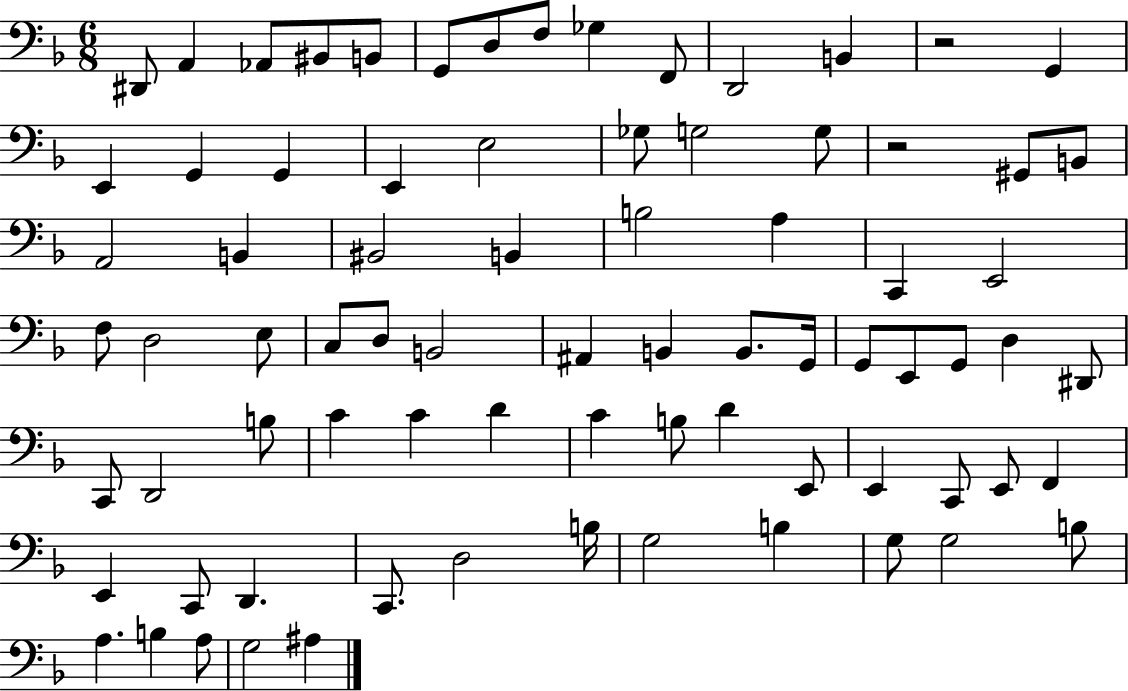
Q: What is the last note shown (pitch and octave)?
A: A#3